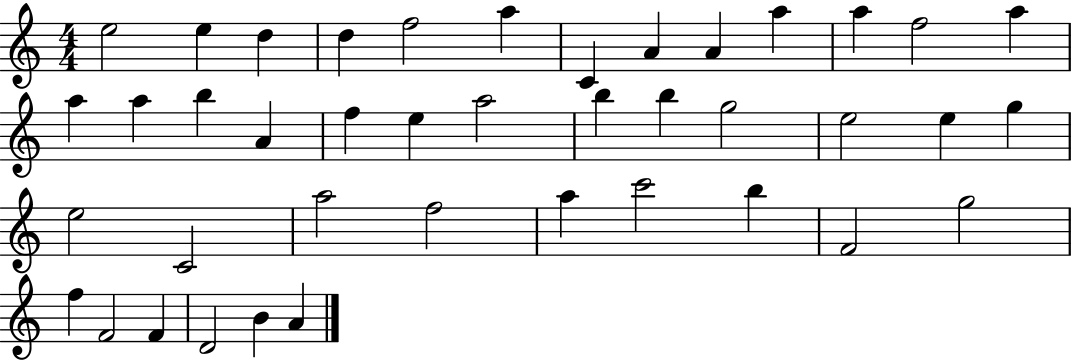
E5/h E5/q D5/q D5/q F5/h A5/q C4/q A4/q A4/q A5/q A5/q F5/h A5/q A5/q A5/q B5/q A4/q F5/q E5/q A5/h B5/q B5/q G5/h E5/h E5/q G5/q E5/h C4/h A5/h F5/h A5/q C6/h B5/q F4/h G5/h F5/q F4/h F4/q D4/h B4/q A4/q